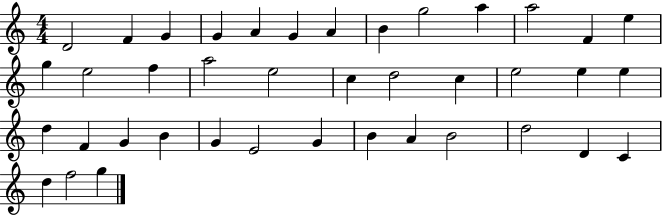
D4/h F4/q G4/q G4/q A4/q G4/q A4/q B4/q G5/h A5/q A5/h F4/q E5/q G5/q E5/h F5/q A5/h E5/h C5/q D5/h C5/q E5/h E5/q E5/q D5/q F4/q G4/q B4/q G4/q E4/h G4/q B4/q A4/q B4/h D5/h D4/q C4/q D5/q F5/h G5/q